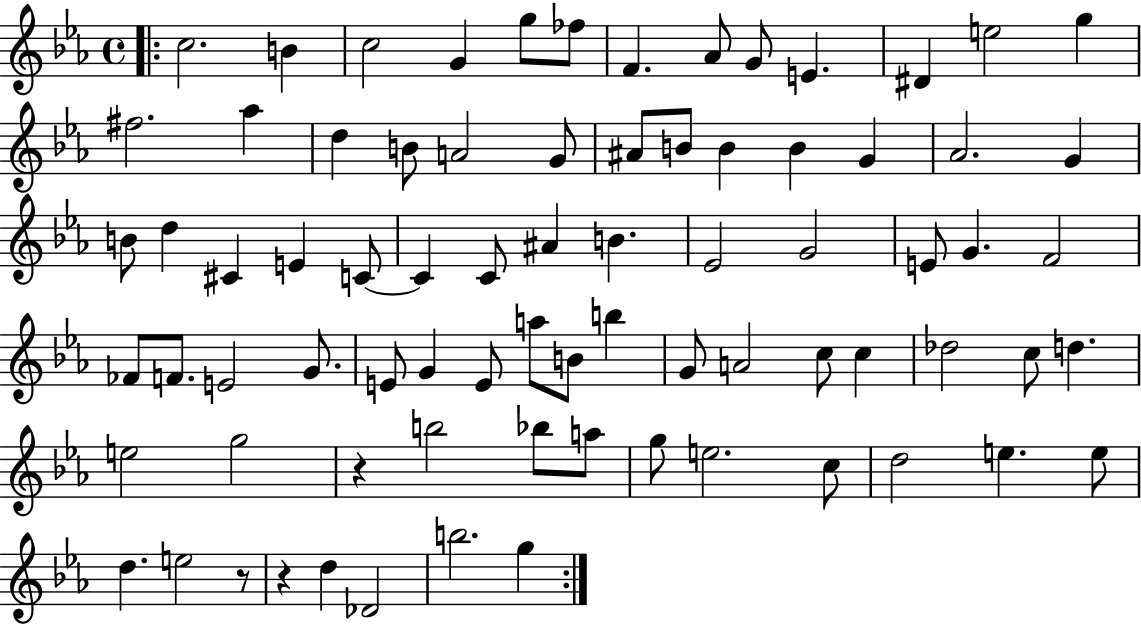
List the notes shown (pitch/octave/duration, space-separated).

C5/h. B4/q C5/h G4/q G5/e Fb5/e F4/q. Ab4/e G4/e E4/q. D#4/q E5/h G5/q F#5/h. Ab5/q D5/q B4/e A4/h G4/e A#4/e B4/e B4/q B4/q G4/q Ab4/h. G4/q B4/e D5/q C#4/q E4/q C4/e C4/q C4/e A#4/q B4/q. Eb4/h G4/h E4/e G4/q. F4/h Fb4/e F4/e. E4/h G4/e. E4/e G4/q E4/e A5/e B4/e B5/q G4/e A4/h C5/e C5/q Db5/h C5/e D5/q. E5/h G5/h R/q B5/h Bb5/e A5/e G5/e E5/h. C5/e D5/h E5/q. E5/e D5/q. E5/h R/e R/q D5/q Db4/h B5/h. G5/q